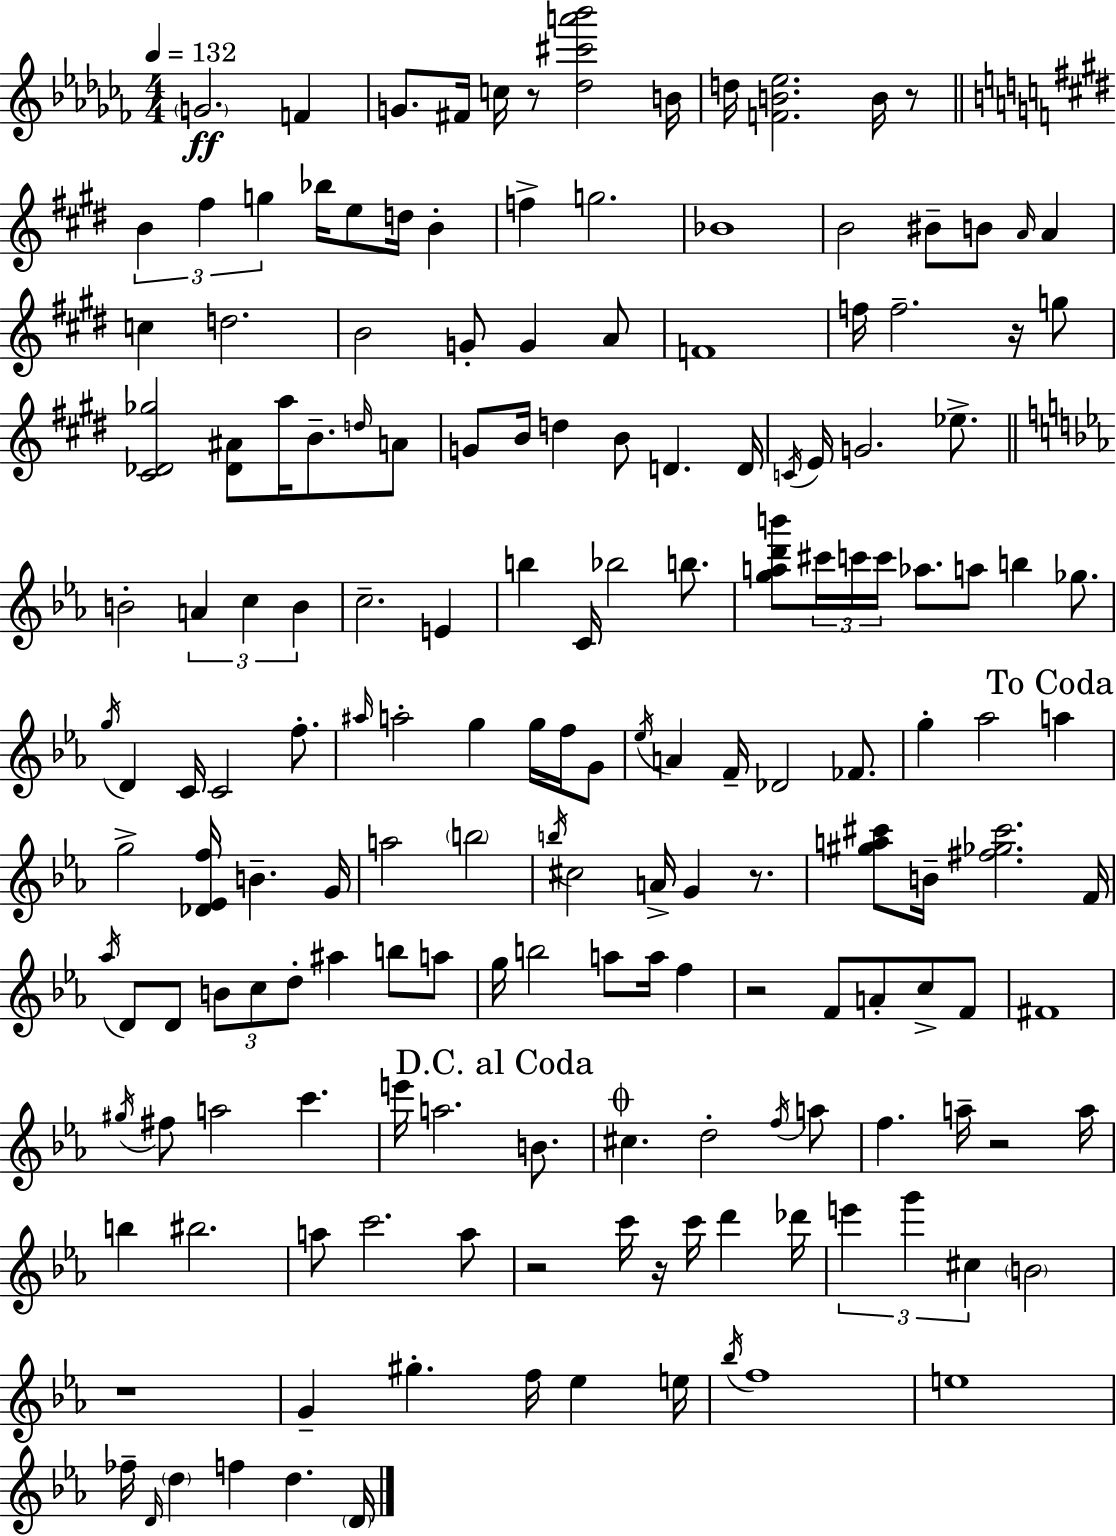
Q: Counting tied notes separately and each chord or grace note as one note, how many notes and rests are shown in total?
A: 171